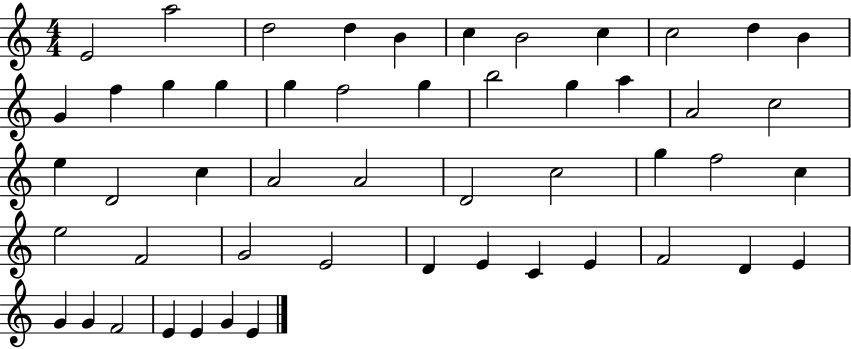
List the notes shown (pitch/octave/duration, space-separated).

E4/h A5/h D5/h D5/q B4/q C5/q B4/h C5/q C5/h D5/q B4/q G4/q F5/q G5/q G5/q G5/q F5/h G5/q B5/h G5/q A5/q A4/h C5/h E5/q D4/h C5/q A4/h A4/h D4/h C5/h G5/q F5/h C5/q E5/h F4/h G4/h E4/h D4/q E4/q C4/q E4/q F4/h D4/q E4/q G4/q G4/q F4/h E4/q E4/q G4/q E4/q